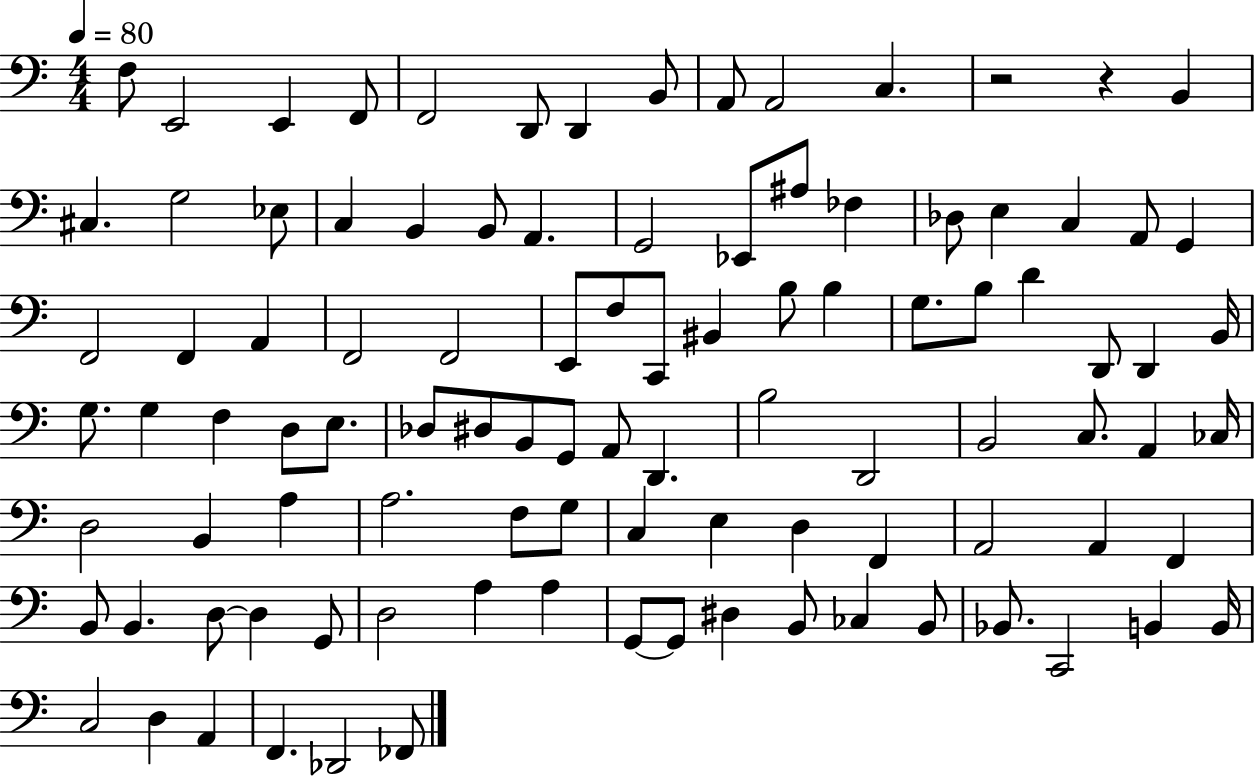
F3/e E2/h E2/q F2/e F2/h D2/e D2/q B2/e A2/e A2/h C3/q. R/h R/q B2/q C#3/q. G3/h Eb3/e C3/q B2/q B2/e A2/q. G2/h Eb2/e A#3/e Fb3/q Db3/e E3/q C3/q A2/e G2/q F2/h F2/q A2/q F2/h F2/h E2/e F3/e C2/e B#2/q B3/e B3/q G3/e. B3/e D4/q D2/e D2/q B2/s G3/e. G3/q F3/q D3/e E3/e. Db3/e D#3/e B2/e G2/e A2/e D2/q. B3/h D2/h B2/h C3/e. A2/q Cb3/s D3/h B2/q A3/q A3/h. F3/e G3/e C3/q E3/q D3/q F2/q A2/h A2/q F2/q B2/e B2/q. D3/e D3/q G2/e D3/h A3/q A3/q G2/e G2/e D#3/q B2/e Cb3/q B2/e Bb2/e. C2/h B2/q B2/s C3/h D3/q A2/q F2/q. Db2/h Fb2/e